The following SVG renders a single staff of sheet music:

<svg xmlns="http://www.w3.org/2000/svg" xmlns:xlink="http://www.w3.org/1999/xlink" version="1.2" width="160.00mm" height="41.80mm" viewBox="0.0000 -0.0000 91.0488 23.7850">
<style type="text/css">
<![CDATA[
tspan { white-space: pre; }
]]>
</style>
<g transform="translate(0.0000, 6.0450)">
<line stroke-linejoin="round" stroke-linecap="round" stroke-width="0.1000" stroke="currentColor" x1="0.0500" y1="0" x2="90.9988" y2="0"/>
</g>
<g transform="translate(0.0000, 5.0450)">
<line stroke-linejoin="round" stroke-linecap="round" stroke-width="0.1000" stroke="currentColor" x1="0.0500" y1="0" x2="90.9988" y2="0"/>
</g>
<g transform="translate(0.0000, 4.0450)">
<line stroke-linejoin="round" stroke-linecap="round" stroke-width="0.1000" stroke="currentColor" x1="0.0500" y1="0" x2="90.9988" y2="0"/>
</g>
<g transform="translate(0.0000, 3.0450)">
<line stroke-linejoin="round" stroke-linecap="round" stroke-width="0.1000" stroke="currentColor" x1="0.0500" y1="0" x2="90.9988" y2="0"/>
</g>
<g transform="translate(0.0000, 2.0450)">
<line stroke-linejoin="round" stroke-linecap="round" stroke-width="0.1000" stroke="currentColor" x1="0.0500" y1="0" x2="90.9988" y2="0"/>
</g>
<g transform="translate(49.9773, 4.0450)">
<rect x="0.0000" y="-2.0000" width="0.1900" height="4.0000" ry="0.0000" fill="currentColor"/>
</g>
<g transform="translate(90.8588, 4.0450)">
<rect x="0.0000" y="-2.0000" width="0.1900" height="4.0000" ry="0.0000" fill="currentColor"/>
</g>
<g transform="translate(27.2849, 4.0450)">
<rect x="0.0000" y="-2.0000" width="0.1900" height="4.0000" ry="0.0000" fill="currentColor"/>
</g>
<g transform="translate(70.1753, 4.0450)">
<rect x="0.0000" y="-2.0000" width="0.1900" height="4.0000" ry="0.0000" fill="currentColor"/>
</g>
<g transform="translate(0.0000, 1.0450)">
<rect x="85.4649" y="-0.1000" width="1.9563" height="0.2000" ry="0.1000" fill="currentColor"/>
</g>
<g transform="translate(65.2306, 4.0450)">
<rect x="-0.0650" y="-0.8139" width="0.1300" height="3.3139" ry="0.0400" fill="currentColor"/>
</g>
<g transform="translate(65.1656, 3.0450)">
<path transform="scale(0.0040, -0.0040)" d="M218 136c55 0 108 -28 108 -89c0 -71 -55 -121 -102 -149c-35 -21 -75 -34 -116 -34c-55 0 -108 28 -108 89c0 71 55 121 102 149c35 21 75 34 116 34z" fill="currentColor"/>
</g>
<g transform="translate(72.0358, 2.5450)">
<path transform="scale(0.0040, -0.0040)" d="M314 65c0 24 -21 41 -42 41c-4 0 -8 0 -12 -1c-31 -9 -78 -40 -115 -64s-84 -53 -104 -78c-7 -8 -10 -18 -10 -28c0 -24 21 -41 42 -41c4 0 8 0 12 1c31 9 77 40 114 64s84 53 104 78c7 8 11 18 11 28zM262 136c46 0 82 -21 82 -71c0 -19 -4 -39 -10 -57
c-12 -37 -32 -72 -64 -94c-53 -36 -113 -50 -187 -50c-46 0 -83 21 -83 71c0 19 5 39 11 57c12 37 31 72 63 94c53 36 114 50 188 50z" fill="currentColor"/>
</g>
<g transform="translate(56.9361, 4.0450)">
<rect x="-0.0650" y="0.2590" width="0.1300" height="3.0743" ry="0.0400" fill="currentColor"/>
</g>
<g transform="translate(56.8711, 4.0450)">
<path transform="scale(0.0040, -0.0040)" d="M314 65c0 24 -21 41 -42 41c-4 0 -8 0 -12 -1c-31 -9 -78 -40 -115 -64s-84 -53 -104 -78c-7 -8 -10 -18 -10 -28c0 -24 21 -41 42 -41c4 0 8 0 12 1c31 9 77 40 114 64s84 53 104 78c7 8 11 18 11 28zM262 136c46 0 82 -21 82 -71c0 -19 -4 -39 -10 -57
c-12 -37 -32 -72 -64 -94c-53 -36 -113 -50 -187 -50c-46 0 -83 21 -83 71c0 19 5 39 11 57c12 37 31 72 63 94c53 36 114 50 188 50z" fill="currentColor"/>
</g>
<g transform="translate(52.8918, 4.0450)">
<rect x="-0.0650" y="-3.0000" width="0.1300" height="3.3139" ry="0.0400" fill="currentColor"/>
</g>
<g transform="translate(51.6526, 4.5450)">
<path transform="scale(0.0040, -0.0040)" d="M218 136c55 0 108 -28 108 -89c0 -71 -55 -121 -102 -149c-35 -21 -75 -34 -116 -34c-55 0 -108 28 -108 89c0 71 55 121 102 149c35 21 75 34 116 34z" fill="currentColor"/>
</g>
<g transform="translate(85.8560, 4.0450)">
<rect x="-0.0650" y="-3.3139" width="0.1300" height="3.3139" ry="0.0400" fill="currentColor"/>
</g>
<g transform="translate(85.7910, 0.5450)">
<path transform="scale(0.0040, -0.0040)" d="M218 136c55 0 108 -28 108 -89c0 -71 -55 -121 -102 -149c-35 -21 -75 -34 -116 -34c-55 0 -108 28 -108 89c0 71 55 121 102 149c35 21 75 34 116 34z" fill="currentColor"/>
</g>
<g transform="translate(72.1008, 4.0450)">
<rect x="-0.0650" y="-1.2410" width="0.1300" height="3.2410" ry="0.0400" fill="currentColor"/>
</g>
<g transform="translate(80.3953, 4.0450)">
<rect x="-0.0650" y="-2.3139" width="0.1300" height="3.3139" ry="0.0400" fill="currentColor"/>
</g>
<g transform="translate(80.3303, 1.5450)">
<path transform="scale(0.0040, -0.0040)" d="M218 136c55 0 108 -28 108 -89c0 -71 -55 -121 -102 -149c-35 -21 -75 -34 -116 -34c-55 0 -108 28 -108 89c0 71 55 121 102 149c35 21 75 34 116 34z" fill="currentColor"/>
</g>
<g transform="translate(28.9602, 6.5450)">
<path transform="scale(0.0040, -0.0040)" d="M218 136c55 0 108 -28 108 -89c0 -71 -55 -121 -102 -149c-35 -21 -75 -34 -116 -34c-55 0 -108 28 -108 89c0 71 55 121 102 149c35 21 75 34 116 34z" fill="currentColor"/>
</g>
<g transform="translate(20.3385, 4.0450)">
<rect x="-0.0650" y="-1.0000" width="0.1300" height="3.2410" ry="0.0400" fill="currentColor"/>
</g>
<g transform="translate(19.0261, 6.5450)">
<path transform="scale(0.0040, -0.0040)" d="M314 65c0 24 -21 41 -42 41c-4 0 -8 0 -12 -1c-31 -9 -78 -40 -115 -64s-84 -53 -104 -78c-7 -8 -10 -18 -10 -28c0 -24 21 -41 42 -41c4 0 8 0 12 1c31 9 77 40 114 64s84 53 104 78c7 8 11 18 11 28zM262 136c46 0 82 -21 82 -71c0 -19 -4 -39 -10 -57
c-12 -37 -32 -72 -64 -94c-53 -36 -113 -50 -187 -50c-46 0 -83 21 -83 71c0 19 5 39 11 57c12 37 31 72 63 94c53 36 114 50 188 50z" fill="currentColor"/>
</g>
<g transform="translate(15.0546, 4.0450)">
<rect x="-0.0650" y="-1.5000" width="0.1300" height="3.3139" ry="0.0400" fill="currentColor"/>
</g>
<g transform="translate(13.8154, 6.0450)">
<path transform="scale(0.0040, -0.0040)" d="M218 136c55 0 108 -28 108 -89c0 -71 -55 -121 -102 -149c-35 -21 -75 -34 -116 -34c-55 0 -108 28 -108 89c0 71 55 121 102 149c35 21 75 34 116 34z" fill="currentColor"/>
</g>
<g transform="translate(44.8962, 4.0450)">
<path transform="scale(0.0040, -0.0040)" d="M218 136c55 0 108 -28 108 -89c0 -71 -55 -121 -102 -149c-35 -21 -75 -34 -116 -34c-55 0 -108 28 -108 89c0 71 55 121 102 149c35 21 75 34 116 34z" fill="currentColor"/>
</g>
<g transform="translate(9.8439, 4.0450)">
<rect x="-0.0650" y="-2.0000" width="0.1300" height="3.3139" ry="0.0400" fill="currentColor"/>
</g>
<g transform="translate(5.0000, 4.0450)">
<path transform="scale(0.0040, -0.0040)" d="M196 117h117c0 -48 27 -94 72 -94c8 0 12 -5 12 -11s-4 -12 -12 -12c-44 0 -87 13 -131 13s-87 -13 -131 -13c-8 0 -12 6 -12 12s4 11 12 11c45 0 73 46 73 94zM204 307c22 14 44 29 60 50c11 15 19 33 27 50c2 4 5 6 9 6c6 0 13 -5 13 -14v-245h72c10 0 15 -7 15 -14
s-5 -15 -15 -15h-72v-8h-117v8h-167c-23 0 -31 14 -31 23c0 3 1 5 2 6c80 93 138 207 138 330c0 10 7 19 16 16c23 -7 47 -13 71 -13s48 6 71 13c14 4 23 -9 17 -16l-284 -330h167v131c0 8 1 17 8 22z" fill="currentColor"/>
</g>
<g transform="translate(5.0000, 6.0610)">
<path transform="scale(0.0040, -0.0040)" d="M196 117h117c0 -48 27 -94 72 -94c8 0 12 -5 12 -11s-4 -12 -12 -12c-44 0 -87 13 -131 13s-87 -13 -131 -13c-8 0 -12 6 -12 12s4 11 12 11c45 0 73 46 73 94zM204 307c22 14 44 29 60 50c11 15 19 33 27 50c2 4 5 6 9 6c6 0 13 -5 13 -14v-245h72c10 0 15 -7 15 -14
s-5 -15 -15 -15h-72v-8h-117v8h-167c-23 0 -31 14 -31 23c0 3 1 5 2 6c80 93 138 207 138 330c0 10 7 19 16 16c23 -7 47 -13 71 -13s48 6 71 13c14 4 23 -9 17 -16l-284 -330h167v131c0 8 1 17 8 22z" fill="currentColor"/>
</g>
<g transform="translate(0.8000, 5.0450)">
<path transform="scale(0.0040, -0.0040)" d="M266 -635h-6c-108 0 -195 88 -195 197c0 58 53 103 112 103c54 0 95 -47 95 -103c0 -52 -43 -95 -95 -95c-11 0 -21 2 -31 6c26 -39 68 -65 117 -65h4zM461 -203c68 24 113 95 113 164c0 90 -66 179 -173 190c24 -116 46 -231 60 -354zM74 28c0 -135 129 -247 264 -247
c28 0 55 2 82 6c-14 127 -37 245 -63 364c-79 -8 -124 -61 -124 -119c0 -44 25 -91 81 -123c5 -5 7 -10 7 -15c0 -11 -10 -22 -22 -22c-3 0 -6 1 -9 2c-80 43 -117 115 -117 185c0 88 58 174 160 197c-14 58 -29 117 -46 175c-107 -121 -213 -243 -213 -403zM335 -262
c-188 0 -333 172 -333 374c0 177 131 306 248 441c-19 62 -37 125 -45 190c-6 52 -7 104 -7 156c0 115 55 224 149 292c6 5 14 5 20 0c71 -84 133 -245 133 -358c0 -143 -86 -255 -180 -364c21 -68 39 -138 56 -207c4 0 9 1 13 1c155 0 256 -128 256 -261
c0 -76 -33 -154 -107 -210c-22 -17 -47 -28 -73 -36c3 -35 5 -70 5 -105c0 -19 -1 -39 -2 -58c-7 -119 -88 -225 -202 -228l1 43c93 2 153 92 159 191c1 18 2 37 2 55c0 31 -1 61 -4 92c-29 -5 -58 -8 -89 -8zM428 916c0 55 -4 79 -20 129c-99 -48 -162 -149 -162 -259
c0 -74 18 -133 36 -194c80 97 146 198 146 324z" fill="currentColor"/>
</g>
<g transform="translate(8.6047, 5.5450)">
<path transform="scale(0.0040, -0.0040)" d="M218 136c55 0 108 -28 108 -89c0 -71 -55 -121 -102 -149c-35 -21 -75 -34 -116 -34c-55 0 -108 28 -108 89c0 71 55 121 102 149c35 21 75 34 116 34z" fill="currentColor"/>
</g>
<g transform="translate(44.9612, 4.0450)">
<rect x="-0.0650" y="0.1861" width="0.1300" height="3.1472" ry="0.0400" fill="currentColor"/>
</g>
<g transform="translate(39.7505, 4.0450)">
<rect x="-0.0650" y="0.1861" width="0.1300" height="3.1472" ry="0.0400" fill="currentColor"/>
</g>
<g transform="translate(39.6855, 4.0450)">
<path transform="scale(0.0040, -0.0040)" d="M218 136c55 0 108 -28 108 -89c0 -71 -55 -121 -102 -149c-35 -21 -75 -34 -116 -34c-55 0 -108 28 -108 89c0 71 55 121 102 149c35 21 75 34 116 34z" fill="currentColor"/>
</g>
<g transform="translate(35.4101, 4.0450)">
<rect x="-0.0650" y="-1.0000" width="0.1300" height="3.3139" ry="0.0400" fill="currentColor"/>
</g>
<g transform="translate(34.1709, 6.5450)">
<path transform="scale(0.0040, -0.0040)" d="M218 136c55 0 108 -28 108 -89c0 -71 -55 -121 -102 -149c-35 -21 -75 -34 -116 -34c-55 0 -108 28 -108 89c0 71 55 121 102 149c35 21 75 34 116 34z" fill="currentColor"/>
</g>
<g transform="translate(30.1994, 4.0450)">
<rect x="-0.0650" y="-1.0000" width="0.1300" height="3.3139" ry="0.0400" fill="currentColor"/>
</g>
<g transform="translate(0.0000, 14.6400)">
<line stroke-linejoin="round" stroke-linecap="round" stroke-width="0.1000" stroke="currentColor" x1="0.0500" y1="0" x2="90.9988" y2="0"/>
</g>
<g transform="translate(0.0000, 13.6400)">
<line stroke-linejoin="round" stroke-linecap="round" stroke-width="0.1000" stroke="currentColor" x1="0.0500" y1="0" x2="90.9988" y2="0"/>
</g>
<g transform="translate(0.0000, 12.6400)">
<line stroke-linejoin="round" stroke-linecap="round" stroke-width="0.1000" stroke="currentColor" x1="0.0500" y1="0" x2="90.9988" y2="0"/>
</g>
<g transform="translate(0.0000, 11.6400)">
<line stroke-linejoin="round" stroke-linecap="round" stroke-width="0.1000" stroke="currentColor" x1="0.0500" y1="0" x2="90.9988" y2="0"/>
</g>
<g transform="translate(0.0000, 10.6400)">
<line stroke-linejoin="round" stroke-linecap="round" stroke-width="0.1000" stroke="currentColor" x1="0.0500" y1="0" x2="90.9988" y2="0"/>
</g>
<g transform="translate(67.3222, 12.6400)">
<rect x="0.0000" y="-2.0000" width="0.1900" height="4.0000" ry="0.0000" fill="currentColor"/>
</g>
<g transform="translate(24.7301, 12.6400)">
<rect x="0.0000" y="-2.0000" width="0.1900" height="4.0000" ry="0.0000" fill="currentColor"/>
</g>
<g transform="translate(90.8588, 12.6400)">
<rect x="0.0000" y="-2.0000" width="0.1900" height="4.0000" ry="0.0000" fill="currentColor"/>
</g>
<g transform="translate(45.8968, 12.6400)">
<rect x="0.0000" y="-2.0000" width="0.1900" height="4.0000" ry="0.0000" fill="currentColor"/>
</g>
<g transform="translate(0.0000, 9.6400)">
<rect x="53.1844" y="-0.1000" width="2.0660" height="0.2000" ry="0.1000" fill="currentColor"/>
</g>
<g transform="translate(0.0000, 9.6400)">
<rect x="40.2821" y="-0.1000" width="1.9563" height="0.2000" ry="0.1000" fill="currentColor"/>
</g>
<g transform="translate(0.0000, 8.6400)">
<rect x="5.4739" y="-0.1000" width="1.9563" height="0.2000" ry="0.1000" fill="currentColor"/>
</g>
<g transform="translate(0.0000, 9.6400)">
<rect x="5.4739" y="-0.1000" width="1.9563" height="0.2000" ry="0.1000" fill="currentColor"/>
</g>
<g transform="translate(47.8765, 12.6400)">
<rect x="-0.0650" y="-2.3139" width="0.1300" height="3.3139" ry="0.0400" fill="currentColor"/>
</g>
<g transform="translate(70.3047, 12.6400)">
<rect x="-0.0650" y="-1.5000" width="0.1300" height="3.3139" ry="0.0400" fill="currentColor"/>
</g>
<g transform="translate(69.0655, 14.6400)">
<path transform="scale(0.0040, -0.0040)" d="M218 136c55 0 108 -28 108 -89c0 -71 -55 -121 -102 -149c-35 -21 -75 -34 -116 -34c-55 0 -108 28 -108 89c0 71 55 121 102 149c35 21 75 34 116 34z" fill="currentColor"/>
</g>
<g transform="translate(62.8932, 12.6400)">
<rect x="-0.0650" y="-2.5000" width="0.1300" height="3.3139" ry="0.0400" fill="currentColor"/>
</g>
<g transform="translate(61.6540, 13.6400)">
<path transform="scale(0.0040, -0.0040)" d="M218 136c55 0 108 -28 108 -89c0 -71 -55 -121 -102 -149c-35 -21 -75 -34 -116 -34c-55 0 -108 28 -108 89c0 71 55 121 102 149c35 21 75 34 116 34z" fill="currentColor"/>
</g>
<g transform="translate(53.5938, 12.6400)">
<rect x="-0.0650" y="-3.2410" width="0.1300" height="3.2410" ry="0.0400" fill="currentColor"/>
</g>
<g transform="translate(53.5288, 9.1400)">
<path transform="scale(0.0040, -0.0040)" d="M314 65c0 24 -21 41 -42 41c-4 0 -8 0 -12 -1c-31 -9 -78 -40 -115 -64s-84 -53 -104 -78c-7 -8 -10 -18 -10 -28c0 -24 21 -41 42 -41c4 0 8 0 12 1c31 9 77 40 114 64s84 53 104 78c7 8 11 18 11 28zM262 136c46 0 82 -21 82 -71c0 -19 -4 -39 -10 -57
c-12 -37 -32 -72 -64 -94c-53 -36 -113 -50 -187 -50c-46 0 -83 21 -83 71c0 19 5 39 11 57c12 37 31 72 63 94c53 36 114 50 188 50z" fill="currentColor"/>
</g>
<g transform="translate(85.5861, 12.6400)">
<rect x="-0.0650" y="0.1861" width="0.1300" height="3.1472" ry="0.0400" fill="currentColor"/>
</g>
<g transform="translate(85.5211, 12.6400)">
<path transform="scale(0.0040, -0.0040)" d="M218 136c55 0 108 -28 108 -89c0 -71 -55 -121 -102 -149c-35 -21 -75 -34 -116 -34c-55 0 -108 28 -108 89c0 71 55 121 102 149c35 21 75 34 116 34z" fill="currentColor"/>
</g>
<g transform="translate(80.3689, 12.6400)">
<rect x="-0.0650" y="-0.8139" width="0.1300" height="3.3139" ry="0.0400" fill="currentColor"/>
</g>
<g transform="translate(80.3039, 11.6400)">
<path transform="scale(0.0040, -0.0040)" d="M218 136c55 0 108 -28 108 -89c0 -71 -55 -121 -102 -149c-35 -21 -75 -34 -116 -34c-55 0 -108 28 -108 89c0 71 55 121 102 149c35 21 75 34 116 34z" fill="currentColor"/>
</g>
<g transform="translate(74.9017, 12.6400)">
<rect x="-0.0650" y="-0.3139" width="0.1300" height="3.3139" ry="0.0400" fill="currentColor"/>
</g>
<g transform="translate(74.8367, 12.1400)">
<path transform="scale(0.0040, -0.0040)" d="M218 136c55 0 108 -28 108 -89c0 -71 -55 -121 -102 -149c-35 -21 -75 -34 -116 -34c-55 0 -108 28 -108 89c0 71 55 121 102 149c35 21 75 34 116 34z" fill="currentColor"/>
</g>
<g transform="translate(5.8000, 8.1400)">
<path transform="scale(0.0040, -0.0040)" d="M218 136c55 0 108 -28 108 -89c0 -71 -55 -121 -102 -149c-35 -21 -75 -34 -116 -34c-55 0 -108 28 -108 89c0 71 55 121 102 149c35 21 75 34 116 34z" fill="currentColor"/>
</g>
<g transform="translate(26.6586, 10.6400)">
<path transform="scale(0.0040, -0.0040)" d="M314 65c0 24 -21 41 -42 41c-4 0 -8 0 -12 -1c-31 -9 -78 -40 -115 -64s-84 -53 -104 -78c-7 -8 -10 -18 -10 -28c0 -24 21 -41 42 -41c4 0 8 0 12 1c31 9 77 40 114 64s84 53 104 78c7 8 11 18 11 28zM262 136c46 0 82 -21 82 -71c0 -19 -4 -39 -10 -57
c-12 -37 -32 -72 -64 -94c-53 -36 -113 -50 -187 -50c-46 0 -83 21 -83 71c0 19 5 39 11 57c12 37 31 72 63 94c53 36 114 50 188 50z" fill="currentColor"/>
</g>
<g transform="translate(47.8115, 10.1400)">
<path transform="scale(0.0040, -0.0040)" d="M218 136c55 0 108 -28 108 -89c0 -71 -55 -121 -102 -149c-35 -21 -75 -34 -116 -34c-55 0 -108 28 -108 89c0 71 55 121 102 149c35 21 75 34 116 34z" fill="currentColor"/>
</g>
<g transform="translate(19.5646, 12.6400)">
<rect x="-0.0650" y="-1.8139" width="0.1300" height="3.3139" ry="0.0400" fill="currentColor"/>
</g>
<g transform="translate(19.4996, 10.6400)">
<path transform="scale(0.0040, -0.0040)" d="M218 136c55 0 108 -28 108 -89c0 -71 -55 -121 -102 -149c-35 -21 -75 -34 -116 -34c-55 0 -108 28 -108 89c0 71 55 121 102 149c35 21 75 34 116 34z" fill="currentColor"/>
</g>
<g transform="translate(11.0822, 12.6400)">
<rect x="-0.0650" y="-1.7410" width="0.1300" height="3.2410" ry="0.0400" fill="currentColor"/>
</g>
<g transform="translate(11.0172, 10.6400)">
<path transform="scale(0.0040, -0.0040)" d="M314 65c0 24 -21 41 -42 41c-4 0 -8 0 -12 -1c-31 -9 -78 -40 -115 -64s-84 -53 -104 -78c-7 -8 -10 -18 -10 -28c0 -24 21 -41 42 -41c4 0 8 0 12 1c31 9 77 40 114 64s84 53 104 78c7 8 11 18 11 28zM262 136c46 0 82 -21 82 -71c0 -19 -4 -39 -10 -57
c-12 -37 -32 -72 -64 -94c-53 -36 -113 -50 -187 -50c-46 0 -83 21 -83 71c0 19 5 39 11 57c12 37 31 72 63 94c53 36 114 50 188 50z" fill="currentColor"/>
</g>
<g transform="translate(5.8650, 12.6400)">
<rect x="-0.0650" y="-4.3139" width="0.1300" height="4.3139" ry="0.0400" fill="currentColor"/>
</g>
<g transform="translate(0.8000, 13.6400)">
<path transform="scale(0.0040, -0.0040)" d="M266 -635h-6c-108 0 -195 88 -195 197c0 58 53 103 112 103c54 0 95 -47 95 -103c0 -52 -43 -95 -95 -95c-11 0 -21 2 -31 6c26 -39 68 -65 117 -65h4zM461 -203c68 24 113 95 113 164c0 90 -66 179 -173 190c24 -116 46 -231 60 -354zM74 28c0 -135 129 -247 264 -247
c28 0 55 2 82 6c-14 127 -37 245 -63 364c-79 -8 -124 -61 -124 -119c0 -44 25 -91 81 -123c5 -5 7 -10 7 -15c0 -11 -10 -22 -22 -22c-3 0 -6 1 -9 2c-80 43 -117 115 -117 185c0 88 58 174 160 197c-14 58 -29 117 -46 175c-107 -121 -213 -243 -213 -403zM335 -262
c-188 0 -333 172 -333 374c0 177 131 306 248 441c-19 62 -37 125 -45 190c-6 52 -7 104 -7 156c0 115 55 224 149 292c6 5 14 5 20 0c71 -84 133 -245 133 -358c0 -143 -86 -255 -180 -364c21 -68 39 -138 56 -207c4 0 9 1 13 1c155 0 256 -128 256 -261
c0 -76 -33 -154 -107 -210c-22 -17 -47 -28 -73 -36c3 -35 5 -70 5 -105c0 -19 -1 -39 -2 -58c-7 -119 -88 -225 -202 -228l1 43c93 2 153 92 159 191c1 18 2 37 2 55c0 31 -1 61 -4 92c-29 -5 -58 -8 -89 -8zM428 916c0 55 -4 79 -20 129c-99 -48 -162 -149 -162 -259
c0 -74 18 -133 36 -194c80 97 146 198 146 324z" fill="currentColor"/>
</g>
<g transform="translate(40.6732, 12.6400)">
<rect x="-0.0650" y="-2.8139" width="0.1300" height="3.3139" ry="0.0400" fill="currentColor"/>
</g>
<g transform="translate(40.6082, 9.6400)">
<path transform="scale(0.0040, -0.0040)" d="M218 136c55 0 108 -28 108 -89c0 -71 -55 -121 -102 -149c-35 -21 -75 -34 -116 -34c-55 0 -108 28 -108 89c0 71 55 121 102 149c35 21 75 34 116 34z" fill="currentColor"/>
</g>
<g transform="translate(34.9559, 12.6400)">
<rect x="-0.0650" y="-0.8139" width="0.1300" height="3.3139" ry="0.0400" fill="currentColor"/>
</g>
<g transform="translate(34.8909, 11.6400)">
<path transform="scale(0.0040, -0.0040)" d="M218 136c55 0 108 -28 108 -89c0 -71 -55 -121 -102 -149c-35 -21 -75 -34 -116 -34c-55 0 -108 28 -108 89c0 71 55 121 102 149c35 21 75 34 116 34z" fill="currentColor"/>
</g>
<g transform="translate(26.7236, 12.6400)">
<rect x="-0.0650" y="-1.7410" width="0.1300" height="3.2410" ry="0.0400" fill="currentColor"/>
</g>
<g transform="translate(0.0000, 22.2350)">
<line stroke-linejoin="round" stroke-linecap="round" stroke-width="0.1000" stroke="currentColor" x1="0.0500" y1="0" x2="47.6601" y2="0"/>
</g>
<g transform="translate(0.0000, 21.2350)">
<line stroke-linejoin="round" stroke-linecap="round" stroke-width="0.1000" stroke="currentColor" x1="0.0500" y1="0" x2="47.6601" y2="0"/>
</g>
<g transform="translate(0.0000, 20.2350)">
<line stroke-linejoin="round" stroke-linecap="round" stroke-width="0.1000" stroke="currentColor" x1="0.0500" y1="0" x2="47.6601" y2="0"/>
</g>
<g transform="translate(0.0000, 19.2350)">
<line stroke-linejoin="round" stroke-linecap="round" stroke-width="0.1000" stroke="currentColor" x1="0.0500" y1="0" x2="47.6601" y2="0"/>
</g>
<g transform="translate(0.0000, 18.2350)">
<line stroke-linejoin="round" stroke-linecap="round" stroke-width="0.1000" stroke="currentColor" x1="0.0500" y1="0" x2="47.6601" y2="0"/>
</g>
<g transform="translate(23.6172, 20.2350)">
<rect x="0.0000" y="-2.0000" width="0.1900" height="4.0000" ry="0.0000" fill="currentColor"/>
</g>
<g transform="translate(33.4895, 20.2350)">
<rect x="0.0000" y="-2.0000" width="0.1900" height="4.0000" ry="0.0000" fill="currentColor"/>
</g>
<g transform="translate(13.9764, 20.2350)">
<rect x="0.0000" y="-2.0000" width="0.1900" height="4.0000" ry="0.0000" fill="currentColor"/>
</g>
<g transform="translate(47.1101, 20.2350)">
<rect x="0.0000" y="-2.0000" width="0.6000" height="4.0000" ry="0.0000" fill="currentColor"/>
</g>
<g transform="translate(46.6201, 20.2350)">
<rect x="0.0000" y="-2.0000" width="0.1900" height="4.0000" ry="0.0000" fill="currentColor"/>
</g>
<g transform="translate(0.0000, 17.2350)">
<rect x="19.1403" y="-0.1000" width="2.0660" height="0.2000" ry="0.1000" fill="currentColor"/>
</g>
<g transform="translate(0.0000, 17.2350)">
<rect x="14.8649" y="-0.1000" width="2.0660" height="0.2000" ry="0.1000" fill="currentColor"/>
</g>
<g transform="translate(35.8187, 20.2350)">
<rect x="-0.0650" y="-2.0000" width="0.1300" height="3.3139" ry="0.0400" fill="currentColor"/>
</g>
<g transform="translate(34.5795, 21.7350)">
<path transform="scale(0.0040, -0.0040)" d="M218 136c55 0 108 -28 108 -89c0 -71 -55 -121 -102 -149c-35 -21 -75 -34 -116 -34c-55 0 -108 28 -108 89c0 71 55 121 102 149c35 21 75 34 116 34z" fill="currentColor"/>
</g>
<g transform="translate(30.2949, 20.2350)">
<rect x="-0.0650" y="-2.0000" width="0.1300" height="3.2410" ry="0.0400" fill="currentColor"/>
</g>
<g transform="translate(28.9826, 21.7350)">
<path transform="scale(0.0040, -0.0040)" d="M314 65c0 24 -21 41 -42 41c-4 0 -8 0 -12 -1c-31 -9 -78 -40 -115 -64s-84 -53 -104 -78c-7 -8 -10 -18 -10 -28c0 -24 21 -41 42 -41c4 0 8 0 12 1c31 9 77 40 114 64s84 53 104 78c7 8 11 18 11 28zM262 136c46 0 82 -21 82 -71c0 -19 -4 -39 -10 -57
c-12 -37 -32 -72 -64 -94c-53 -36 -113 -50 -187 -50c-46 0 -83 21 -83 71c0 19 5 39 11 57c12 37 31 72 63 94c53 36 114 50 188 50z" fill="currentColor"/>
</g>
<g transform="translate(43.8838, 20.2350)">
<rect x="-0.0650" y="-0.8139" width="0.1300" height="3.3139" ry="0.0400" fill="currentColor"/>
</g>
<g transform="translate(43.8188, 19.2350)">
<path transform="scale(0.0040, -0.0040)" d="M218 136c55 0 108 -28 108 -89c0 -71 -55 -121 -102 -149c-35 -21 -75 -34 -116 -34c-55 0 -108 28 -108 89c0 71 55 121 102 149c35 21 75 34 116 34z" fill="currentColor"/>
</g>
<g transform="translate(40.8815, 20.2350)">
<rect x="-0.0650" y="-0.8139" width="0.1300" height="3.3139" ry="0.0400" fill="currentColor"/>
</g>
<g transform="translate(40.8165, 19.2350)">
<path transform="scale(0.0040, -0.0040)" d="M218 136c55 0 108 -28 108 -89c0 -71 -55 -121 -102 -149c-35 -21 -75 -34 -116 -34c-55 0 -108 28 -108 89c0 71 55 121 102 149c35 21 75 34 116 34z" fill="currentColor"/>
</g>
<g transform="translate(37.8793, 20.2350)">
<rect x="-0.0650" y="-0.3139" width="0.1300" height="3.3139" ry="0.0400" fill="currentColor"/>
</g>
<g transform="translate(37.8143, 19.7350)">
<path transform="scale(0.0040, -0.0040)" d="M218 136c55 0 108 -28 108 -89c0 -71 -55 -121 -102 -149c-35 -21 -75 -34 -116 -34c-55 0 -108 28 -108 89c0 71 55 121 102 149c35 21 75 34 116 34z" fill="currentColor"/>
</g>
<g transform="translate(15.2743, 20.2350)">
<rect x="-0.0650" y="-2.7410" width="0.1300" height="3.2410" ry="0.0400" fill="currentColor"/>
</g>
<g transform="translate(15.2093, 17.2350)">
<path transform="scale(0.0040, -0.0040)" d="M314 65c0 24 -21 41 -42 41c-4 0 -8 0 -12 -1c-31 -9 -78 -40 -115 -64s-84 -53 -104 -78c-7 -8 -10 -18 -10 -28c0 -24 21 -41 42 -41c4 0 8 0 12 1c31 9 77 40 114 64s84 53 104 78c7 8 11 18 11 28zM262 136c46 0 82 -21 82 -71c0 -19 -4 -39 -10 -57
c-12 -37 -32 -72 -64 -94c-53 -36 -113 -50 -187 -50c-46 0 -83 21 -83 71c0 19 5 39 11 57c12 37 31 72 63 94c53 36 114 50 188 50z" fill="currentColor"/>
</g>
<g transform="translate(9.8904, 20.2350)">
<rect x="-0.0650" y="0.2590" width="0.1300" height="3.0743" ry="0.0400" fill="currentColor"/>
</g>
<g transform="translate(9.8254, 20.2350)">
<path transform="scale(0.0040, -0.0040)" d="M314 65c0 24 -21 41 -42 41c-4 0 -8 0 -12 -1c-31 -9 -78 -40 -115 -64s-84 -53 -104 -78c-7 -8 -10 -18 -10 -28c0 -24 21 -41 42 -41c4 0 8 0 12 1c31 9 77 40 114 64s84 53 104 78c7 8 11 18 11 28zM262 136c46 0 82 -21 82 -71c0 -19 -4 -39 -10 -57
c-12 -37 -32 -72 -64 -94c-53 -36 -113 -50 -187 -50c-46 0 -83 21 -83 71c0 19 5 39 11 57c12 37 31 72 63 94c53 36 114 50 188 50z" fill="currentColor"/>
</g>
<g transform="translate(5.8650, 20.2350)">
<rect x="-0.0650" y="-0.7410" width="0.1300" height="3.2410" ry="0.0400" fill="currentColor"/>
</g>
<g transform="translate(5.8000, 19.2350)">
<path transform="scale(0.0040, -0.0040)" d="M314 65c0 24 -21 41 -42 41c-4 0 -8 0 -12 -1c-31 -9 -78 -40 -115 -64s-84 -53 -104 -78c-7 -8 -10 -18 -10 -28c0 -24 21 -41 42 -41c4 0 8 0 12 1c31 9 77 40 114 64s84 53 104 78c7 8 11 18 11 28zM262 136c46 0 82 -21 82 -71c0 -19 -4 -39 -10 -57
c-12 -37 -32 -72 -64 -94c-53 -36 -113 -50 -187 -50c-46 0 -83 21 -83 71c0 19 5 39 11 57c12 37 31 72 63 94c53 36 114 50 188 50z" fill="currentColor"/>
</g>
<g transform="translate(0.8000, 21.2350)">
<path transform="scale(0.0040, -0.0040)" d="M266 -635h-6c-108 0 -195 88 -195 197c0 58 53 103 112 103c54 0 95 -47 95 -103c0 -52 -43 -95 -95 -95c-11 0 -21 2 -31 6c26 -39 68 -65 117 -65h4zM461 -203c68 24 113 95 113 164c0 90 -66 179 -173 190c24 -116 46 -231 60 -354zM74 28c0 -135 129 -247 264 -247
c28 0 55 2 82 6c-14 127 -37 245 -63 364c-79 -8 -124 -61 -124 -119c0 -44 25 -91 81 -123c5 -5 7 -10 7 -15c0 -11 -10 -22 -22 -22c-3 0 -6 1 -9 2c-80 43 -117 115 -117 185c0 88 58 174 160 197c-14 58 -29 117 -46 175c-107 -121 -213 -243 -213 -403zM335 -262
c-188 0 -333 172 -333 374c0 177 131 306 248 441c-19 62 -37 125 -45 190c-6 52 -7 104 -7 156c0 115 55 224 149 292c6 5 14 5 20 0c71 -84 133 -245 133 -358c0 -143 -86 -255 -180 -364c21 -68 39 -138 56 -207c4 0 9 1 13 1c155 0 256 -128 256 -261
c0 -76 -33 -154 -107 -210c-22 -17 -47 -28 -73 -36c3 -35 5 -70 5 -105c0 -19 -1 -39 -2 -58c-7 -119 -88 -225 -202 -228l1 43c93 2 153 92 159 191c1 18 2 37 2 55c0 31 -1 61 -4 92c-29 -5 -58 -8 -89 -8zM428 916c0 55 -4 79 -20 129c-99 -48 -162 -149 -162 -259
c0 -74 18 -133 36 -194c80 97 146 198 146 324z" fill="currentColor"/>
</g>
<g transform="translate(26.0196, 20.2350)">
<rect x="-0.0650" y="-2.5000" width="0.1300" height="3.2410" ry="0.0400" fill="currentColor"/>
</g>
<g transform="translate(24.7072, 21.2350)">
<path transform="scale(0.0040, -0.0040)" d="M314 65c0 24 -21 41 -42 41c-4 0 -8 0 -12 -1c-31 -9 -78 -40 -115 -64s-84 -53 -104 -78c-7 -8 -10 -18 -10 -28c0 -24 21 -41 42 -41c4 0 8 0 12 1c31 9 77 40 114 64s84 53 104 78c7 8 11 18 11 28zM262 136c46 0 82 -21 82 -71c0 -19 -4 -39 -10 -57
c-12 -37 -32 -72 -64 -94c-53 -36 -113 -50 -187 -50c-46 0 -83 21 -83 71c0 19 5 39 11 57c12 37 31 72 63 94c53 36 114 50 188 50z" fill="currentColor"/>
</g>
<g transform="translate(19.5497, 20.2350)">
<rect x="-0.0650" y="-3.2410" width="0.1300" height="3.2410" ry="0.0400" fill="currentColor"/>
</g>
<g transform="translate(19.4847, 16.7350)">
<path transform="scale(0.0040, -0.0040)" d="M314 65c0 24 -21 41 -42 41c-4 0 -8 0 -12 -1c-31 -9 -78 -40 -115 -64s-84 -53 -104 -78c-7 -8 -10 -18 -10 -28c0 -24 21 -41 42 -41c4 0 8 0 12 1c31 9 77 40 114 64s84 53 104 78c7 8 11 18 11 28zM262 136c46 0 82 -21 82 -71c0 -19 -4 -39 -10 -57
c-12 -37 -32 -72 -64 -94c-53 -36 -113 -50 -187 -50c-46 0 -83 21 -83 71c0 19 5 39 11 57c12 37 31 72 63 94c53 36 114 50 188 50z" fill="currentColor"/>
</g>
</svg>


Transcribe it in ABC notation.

X:1
T:
M:4/4
L:1/8
K:C
F2 E2 D4 | D2 D2 B2 B2 | A2 B4 d2 | e4 g2 b2 |
d'2 f4 f2 | f4 d2 a2 | g2 b4 G2 | E2 c2 d2 B2 |
d4 B4 | a4 b4 | G4 F4 | F2 c2 d2 d2 |]